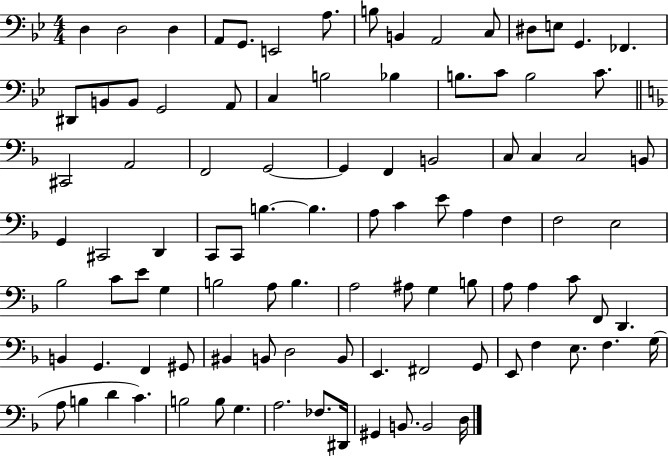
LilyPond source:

{
  \clef bass
  \numericTimeSignature
  \time 4/4
  \key bes \major
  d4 d2 d4 | a,8 g,8. e,2 a8. | b8 b,4 a,2 c8 | dis8 e8 g,4. fes,4. | \break dis,8 b,8 b,8 g,2 a,8 | c4 b2 bes4 | b8. c'8 b2 c'8. | \bar "||" \break \key f \major cis,2 a,2 | f,2 g,2~ | g,4 f,4 b,2 | c8 c4 c2 b,8 | \break g,4 cis,2 d,4 | c,8 c,8 b4.~ b4. | a8 c'4 e'8 a4 f4 | f2 e2 | \break bes2 c'8 e'8 g4 | b2 a8 b4. | a2 ais8 g4 b8 | a8 a4 c'8 f,8 d,4. | \break b,4 g,4. f,4 gis,8 | bis,4 b,8 d2 b,8 | e,4. fis,2 g,8 | e,8 f4 e8. f4. g16( | \break a8 b4 d'4 c'4.) | b2 b8 g4. | a2. fes8. dis,16 | gis,4 b,8. b,2 d16 | \break \bar "|."
}